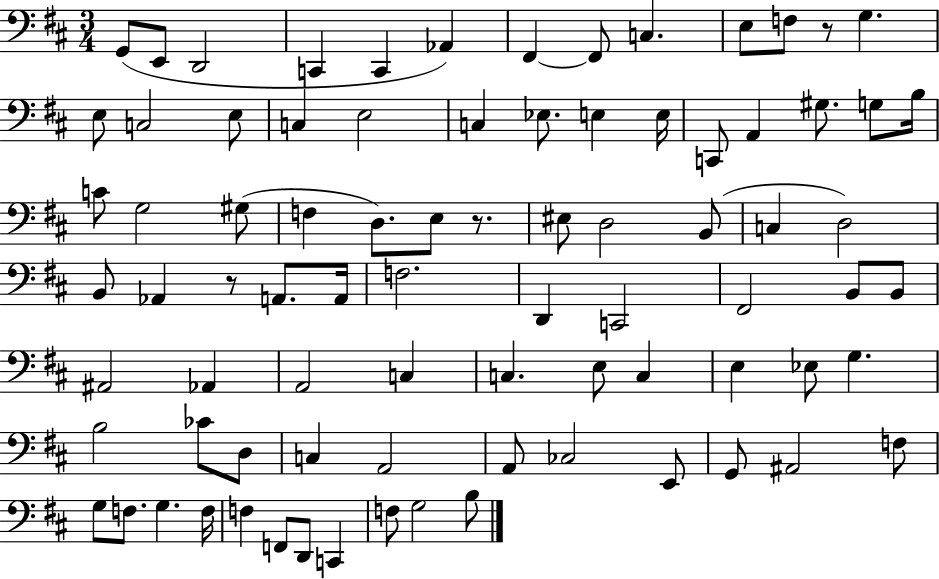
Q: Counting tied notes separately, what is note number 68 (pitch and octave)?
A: F3